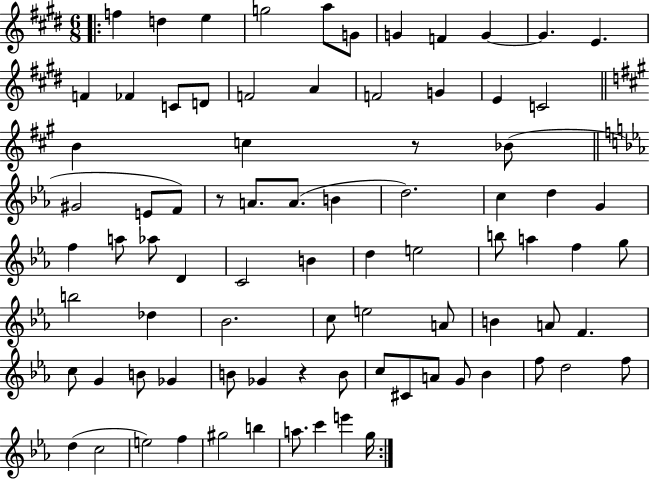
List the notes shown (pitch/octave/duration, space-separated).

F5/q D5/q E5/q G5/h A5/e G4/e G4/q F4/q G4/q G4/q. E4/q. F4/q Fb4/q C4/e D4/e F4/h A4/q F4/h G4/q E4/q C4/h B4/q C5/q R/e Bb4/e G#4/h E4/e F4/e R/e A4/e. A4/e. B4/q D5/h. C5/q D5/q G4/q F5/q A5/e Ab5/e D4/q C4/h B4/q D5/q E5/h B5/e A5/q F5/q G5/e B5/h Db5/q Bb4/h. C5/e E5/h A4/e B4/q A4/e F4/q. C5/e G4/q B4/e Gb4/q B4/e Gb4/q R/q B4/e C5/e C#4/e A4/e G4/e Bb4/q F5/e D5/h F5/e D5/q C5/h E5/h F5/q G#5/h B5/q A5/e. C6/q E6/q G5/s